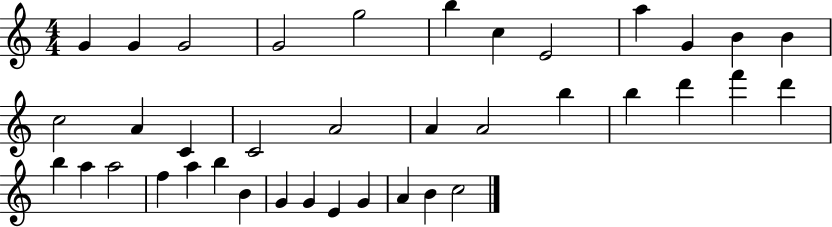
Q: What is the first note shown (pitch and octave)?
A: G4